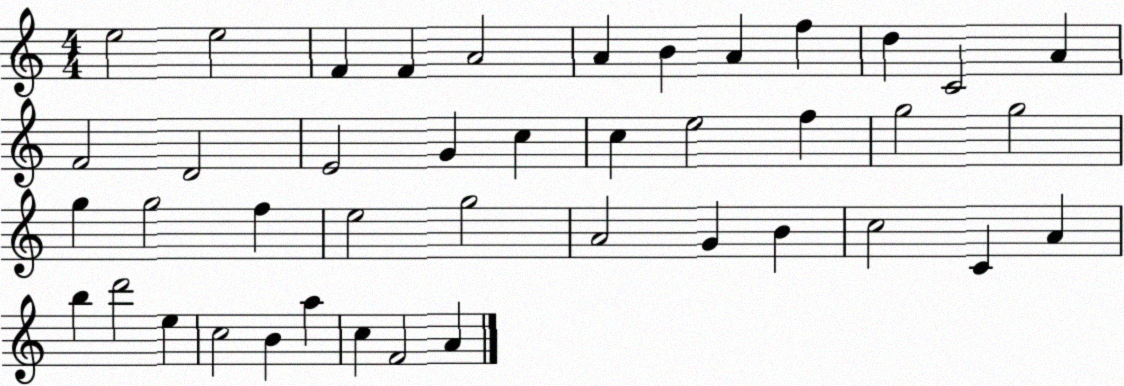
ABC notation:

X:1
T:
M:4/4
L:1/8
K:C
e4 e4 | F2 F2 A4 | A2 B2 A2 f2 | d2 C4 A2 |
F4 D4 | E4 G2 c2 | c2 e4 f2 | g4 g4 |
g2 g4 f2 | e4 g4 | A4 G2 B2 | c4 C2 A2 |
b2 d'4 e2 | c4 B2 a2 | c2 F4 A2 |]